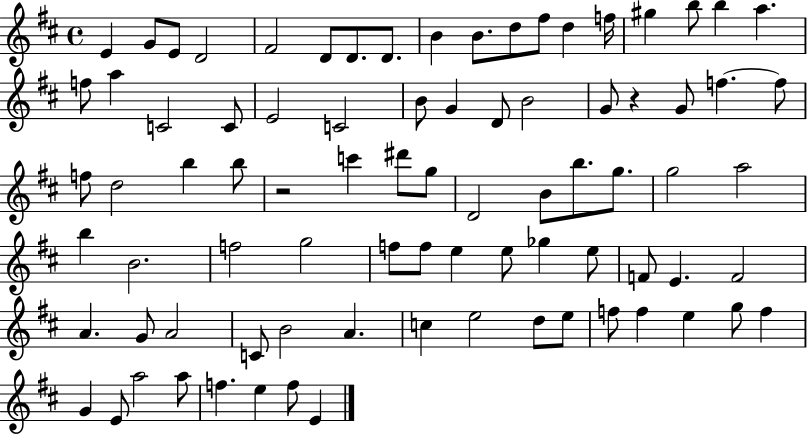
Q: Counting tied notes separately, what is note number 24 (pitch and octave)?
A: C4